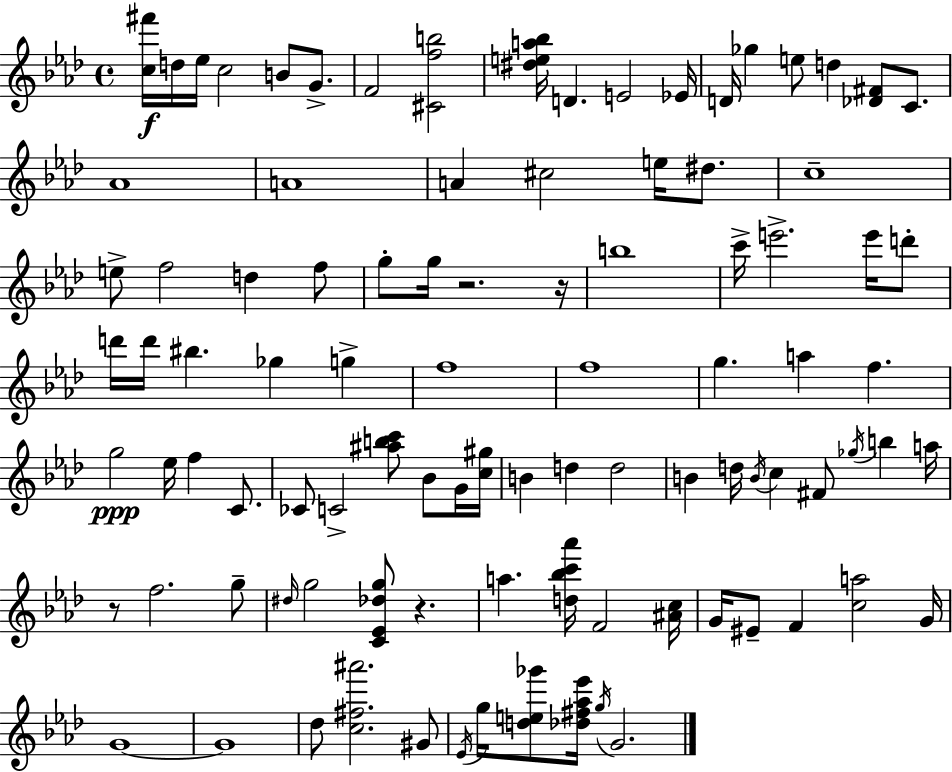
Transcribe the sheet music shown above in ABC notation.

X:1
T:
M:C
L:1/8
K:Ab
!f![c^f']/2 =d/2 e/2 c4 =B !accent!G3/2 | F4 [^Cf=b]4 | [^d=e=ab]/2 =D3 =E4 _E/2 | =D/2 _g2 =e =d2 [_D^F] C3/2 |
A8 | =A8 | =A2 ^c4 =e/2 ^d3/2 | !tenuto!c8 |
!accent!=e f4 =d2 f | .g g/2 z6 z/2 | =b8 | !accent!c'/2 !accent!=e'6 =e'/2 .=d' |
=d'/2 =d'/2 ^b3 _g2 !accent!=g2 | f8 | f8 | g3 =a2 f3 |
!ppp!g4 e/2 f2 C3/2 | _C !accent!=C4 [^a=b=c'] _B G/2 [=c^g]/2 | =B2 =d2 =d4 | =B2 =d/2 {/=B/2} c2 ^F {/_g/2} =b2 =a/2 |
z f6 !tenuto!g | {^d/2} g4 [CE_dg] z3 | =a3 [=dbc'_a']/2 F4 [^Ac]/2 | G/2 !tenuto!^E F2 [c=a]4 G/2 |
G8- | G8 | d [c^f^a']6 ^G | {/E/2} g/2 [=d=e_g'] [_d^fa_e']/2 {/=g/2} =G6 |]